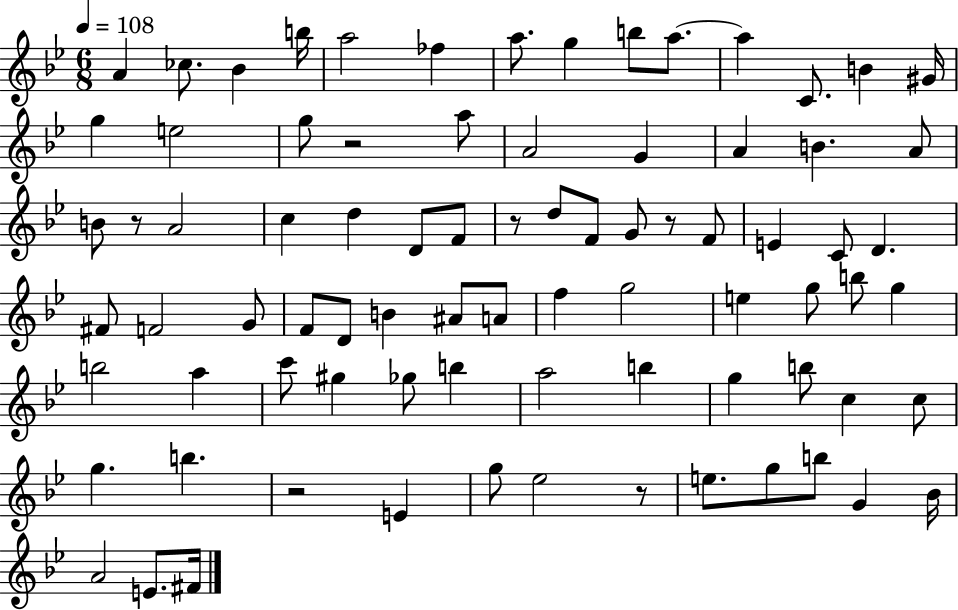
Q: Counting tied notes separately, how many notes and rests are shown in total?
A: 81